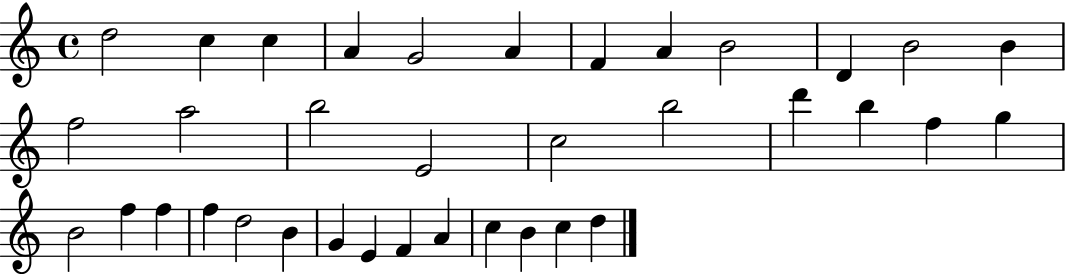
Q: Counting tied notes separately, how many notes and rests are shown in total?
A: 36